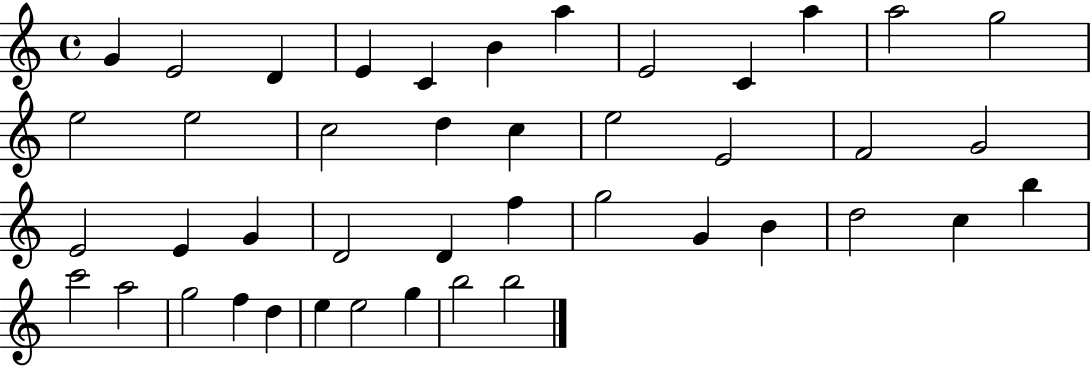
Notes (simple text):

G4/q E4/h D4/q E4/q C4/q B4/q A5/q E4/h C4/q A5/q A5/h G5/h E5/h E5/h C5/h D5/q C5/q E5/h E4/h F4/h G4/h E4/h E4/q G4/q D4/h D4/q F5/q G5/h G4/q B4/q D5/h C5/q B5/q C6/h A5/h G5/h F5/q D5/q E5/q E5/h G5/q B5/h B5/h